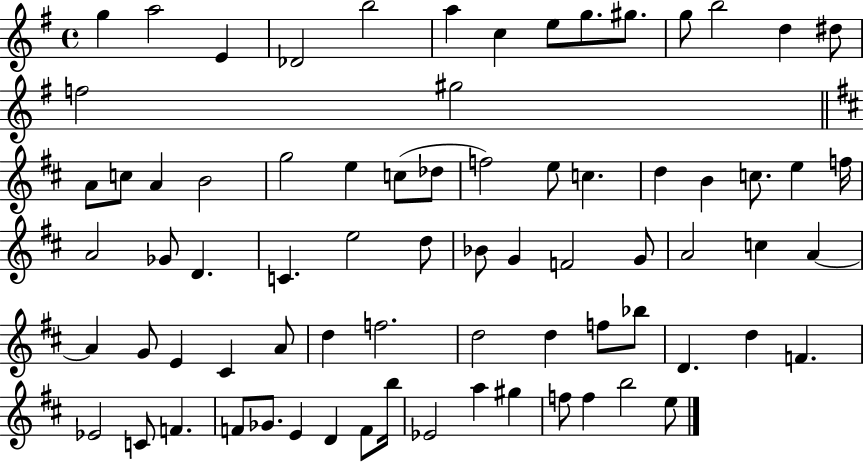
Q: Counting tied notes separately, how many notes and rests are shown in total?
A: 75